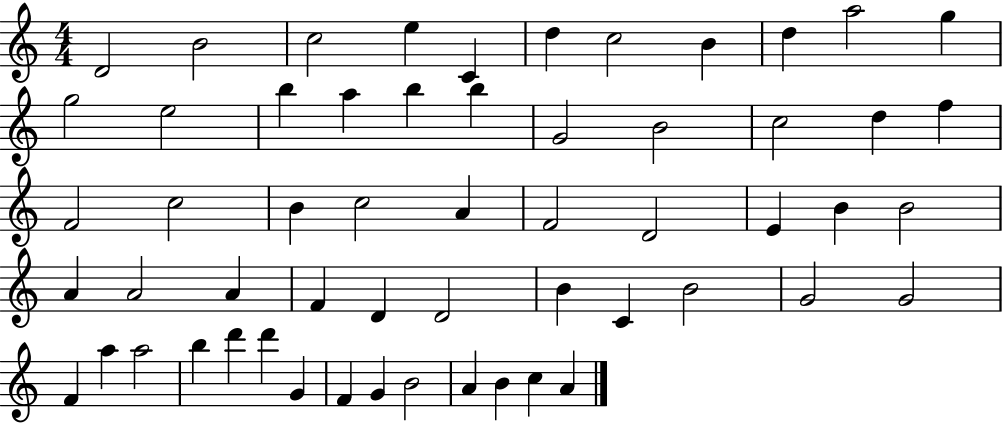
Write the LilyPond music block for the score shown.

{
  \clef treble
  \numericTimeSignature
  \time 4/4
  \key c \major
  d'2 b'2 | c''2 e''4 c'4 | d''4 c''2 b'4 | d''4 a''2 g''4 | \break g''2 e''2 | b''4 a''4 b''4 b''4 | g'2 b'2 | c''2 d''4 f''4 | \break f'2 c''2 | b'4 c''2 a'4 | f'2 d'2 | e'4 b'4 b'2 | \break a'4 a'2 a'4 | f'4 d'4 d'2 | b'4 c'4 b'2 | g'2 g'2 | \break f'4 a''4 a''2 | b''4 d'''4 d'''4 g'4 | f'4 g'4 b'2 | a'4 b'4 c''4 a'4 | \break \bar "|."
}